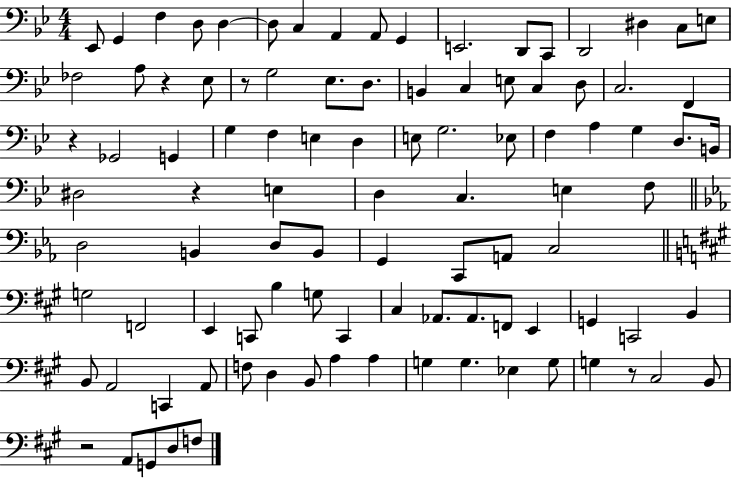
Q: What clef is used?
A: bass